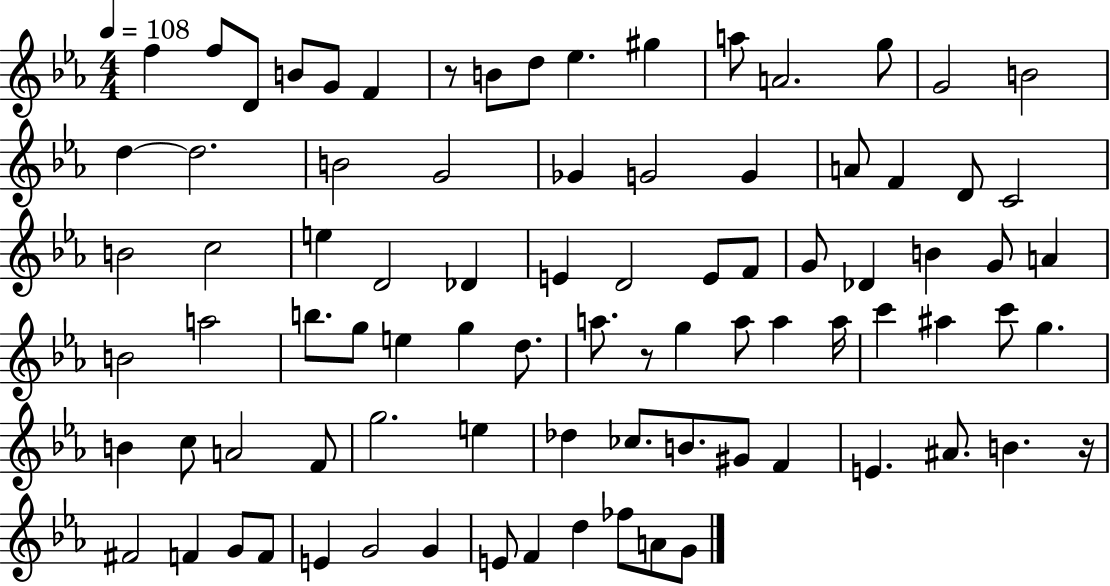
F5/q F5/e D4/e B4/e G4/e F4/q R/e B4/e D5/e Eb5/q. G#5/q A5/e A4/h. G5/e G4/h B4/h D5/q D5/h. B4/h G4/h Gb4/q G4/h G4/q A4/e F4/q D4/e C4/h B4/h C5/h E5/q D4/h Db4/q E4/q D4/h E4/e F4/e G4/e Db4/q B4/q G4/e A4/q B4/h A5/h B5/e. G5/e E5/q G5/q D5/e. A5/e. R/e G5/q A5/e A5/q A5/s C6/q A#5/q C6/e G5/q. B4/q C5/e A4/h F4/e G5/h. E5/q Db5/q Cb5/e. B4/e. G#4/e F4/q E4/q. A#4/e. B4/q. R/s F#4/h F4/q G4/e F4/e E4/q G4/h G4/q E4/e F4/q D5/q Fb5/e A4/e G4/e